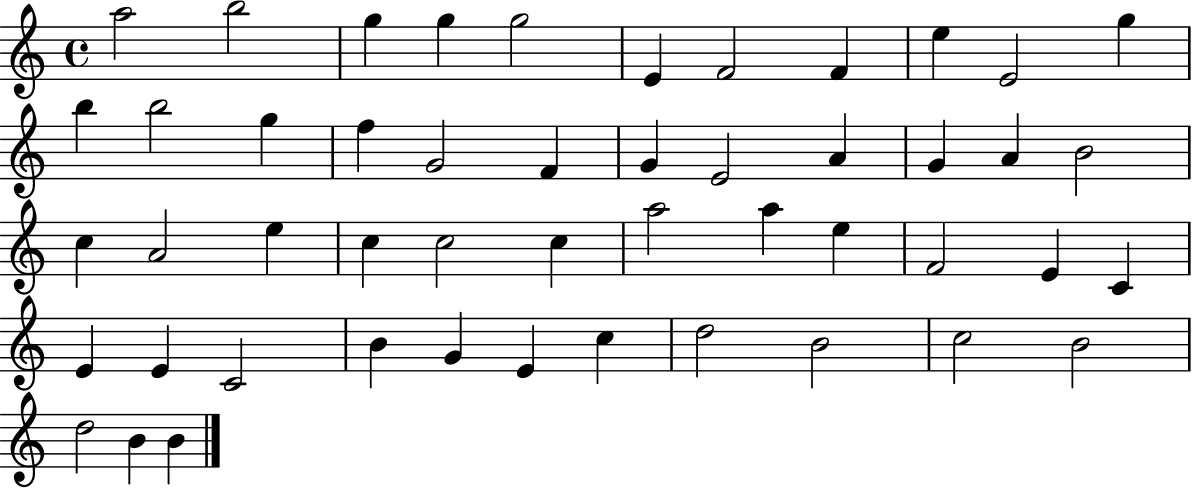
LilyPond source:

{
  \clef treble
  \time 4/4
  \defaultTimeSignature
  \key c \major
  a''2 b''2 | g''4 g''4 g''2 | e'4 f'2 f'4 | e''4 e'2 g''4 | \break b''4 b''2 g''4 | f''4 g'2 f'4 | g'4 e'2 a'4 | g'4 a'4 b'2 | \break c''4 a'2 e''4 | c''4 c''2 c''4 | a''2 a''4 e''4 | f'2 e'4 c'4 | \break e'4 e'4 c'2 | b'4 g'4 e'4 c''4 | d''2 b'2 | c''2 b'2 | \break d''2 b'4 b'4 | \bar "|."
}